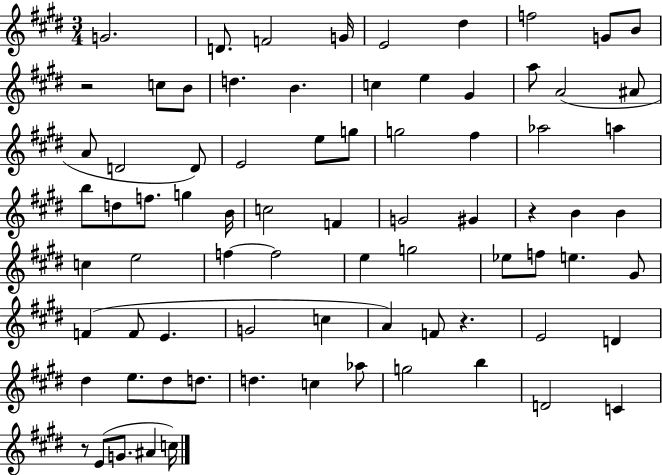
G4/h. D4/e. F4/h G4/s E4/h D#5/q F5/h G4/e B4/e R/h C5/e B4/e D5/q. B4/q. C5/q E5/q G#4/q A5/e A4/h A#4/e A4/e D4/h D4/e E4/h E5/e G5/e G5/h F#5/q Ab5/h A5/q B5/e D5/e F5/e. G5/q B4/s C5/h F4/q G4/h G#4/q R/q B4/q B4/q C5/q E5/h F5/q F5/h E5/q G5/h Eb5/e F5/e E5/q. G#4/e F4/q F4/e E4/q. G4/h C5/q A4/q F4/e R/q. E4/h D4/q D#5/q E5/e. D#5/e D5/e. D5/q. C5/q Ab5/e G5/h B5/q D4/h C4/q R/e E4/e G4/e. A#4/q C5/s